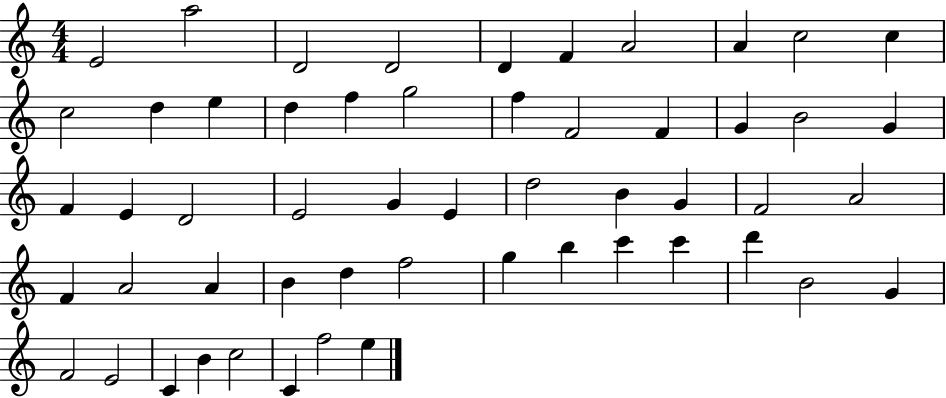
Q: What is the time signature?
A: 4/4